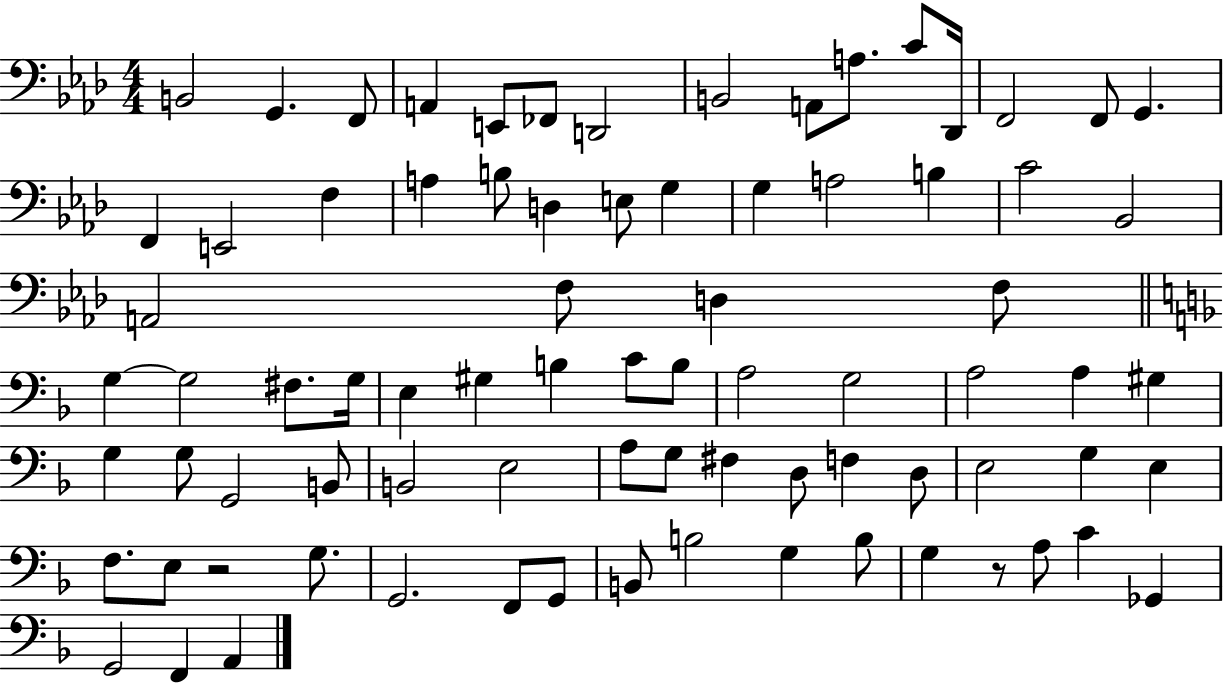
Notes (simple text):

B2/h G2/q. F2/e A2/q E2/e Fb2/e D2/h B2/h A2/e A3/e. C4/e Db2/s F2/h F2/e G2/q. F2/q E2/h F3/q A3/q B3/e D3/q E3/e G3/q G3/q A3/h B3/q C4/h Bb2/h A2/h F3/e D3/q F3/e G3/q G3/h F#3/e. G3/s E3/q G#3/q B3/q C4/e B3/e A3/h G3/h A3/h A3/q G#3/q G3/q G3/e G2/h B2/e B2/h E3/h A3/e G3/e F#3/q D3/e F3/q D3/e E3/h G3/q E3/q F3/e. E3/e R/h G3/e. G2/h. F2/e G2/e B2/e B3/h G3/q B3/e G3/q R/e A3/e C4/q Gb2/q G2/h F2/q A2/q